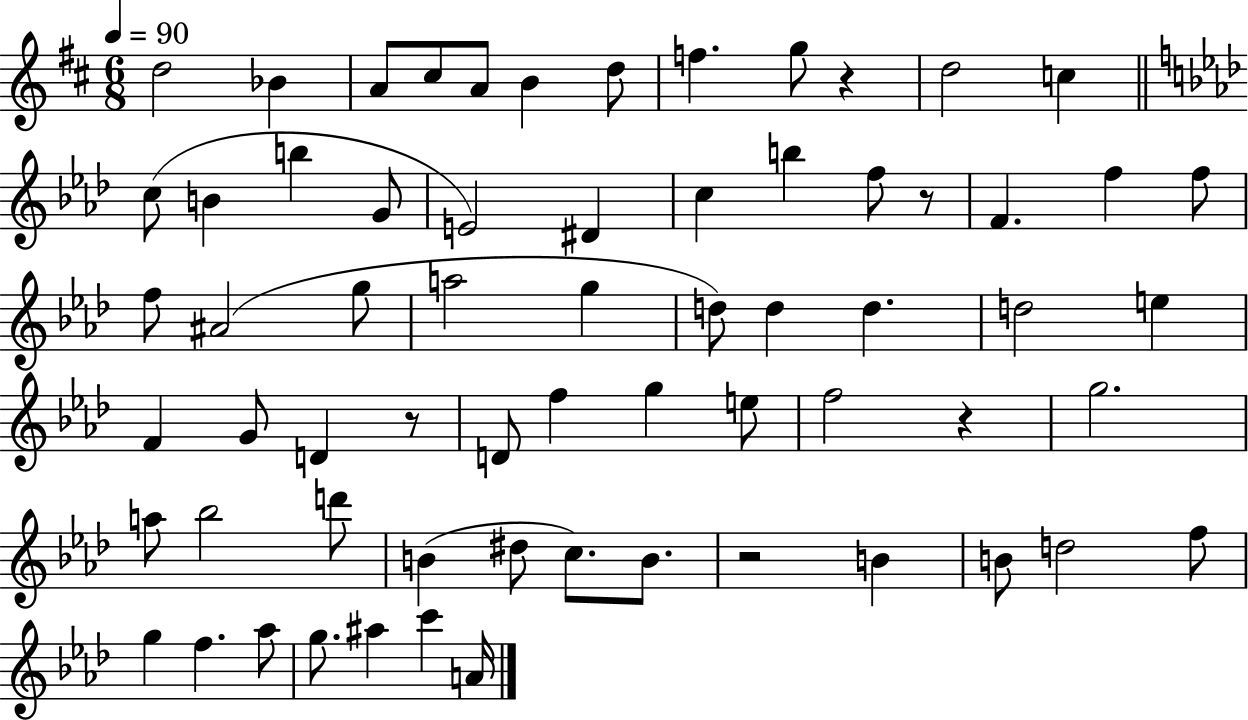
X:1
T:
M:6/8
L:1/8
Q:1/4=90
K:D
d4 _B2 | A c A B2 d | =f3 g z2 | d4 =c2 ||
K:Fm
(c =B2 =b2 G | =E4) ^D2 | c2 =b2 f z | F3 f2 f |
f (^A4 g | =a4 g2 | =d) =d2 =d3 | =d4 =e2 |
F2 G =D2 z | =D f2 g2 =e | f4 z2 | g6 |
=a b4 =d' | (=B2 ^d c3/2) =B3/2 | z4 =B2 | =B =d4 f |
g2 f3 a | g3/2 ^a2 c'2 =A/2 |]